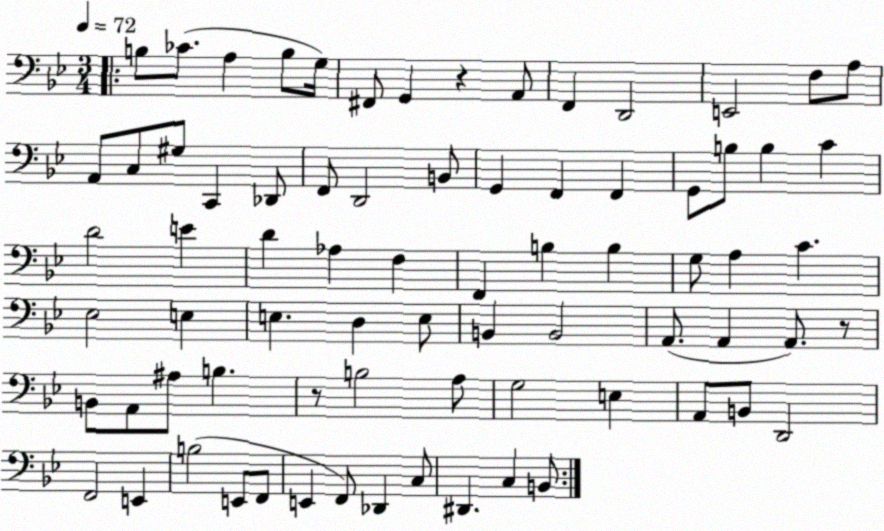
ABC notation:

X:1
T:
M:3/4
L:1/8
Q:1/4=72
K:Bb clef=bass
|: =B, (_C3/2 A,2 =B, G,/2) | ^F,, G,,2 z2 A,, | F,,2 D,,4 | =E,,4 F, A, |
A,, C, ^G, C,,2 _D,, | F,, D,,4 =B,, | G,,2 F,,2 F,,2 | G,, =B, =B,2 C2 |
D4 =E2 | D2 _A,2 F,2 | F,,2 =B,2 =B,2 | G, A,2 C3 |
E,4 =E,2 | =E,3 D,2 =E, | =B,,2 =B,,4 | (A,,3/2 A,,2 A,,3/2) z |
=B,, A,, ^A, =B,3 | z =B,4 A, | G,4 =E,2 | A,, =B,, D,,4 |
F,,4 =E,,2 | (=B,4 =E,, F,, | =E,,2 F,,) _D,,2 C, | ^D,,3 C,2 =B,, :|